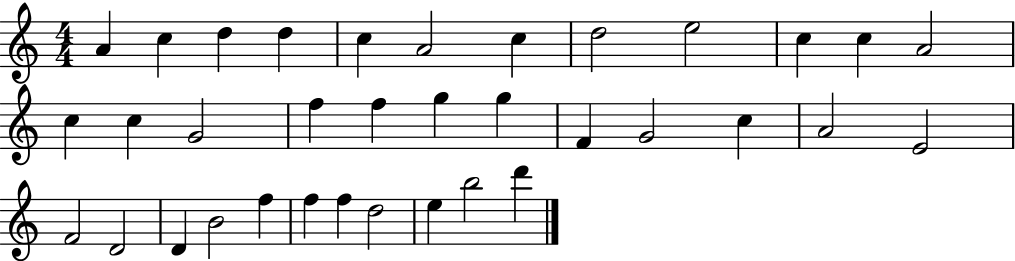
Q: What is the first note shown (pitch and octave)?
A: A4